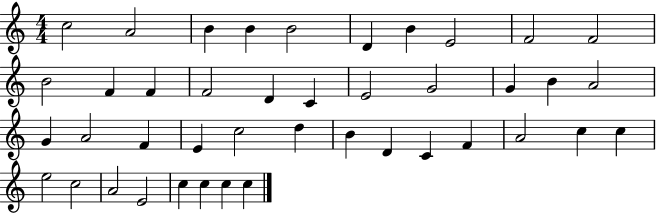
X:1
T:
M:4/4
L:1/8
K:C
c4 A4 | B2 B2 B4 | D2 B2 E4 | F4 F4 |
B4 F2 F2 | F4 D2 C2 | E4 G4 | G2 B2 A4 |
G2 A4 F2 | E2 c4 d2 | B2 D2 C2 F2 | A4 c2 c2 |
e4 c4 | A4 E4 | c2 c2 c2 c2 |]